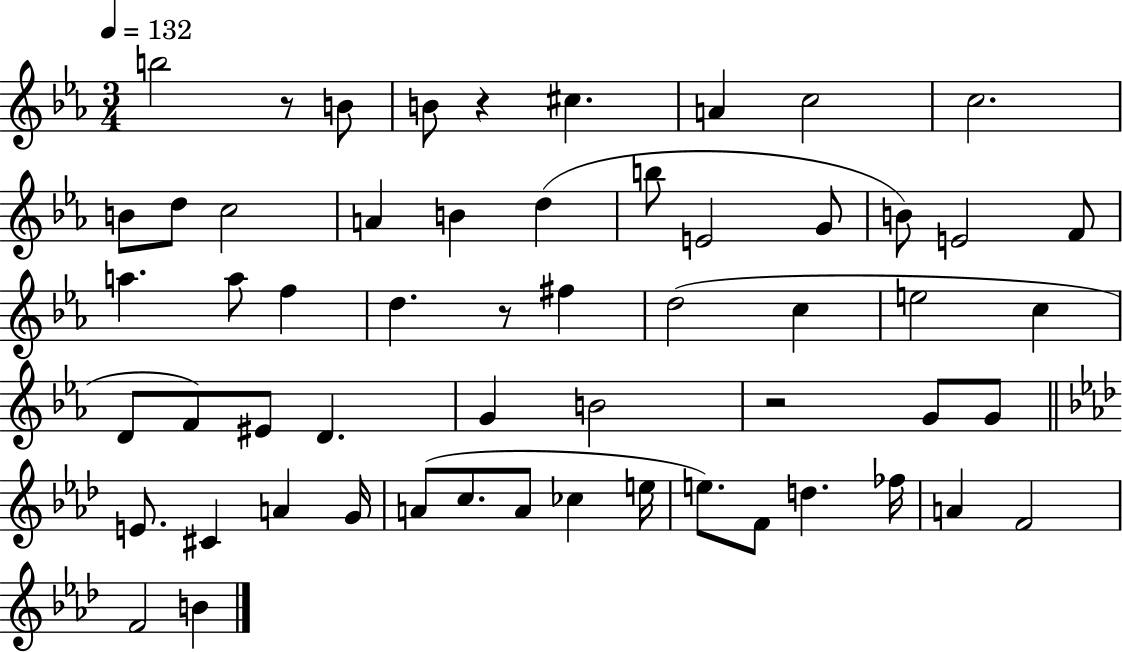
X:1
T:
M:3/4
L:1/8
Q:1/4=132
K:Eb
=b4 z =B | =B z2 ^c3 | =A2 c4 | c6 |
=B d c4 | =A2 =B2 (d2 | =b =E4 G | =B) =E4 F |
=a3 =a f2 | d3 z ^f2 | (d4 c2 | =e4 c2 |
D F) ^E D3 | G2 =B4 | z4 G G ||
K:Fm
=E3/2 ^C2 =A2 G/2 | (=A c3/2 =A _c2 =e/2 | =e3/2) F =d3 _f/2 | =A2 F4 |
F4 =B2 |]